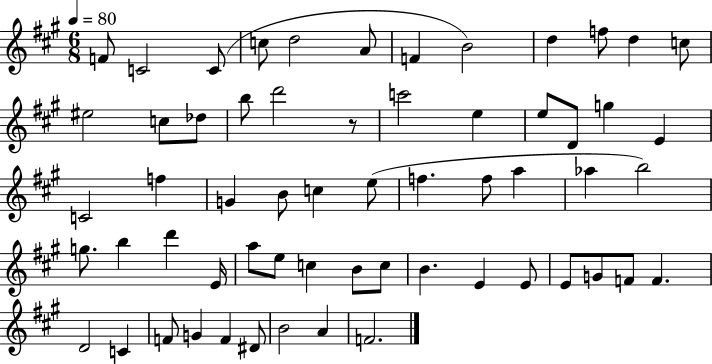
F4/e C4/h C4/e C5/e D5/h A4/e F4/q B4/h D5/q F5/e D5/q C5/e E#5/h C5/e Db5/e B5/e D6/h R/e C6/h E5/q E5/e D4/e G5/q E4/q C4/h F5/q G4/q B4/e C5/q E5/e F5/q. F5/e A5/q Ab5/q B5/h G5/e. B5/q D6/q E4/s A5/e E5/e C5/q B4/e C5/e B4/q. E4/q E4/e E4/e G4/e F4/e F4/q. D4/h C4/q F4/e G4/q F4/q D#4/e B4/h A4/q F4/h.